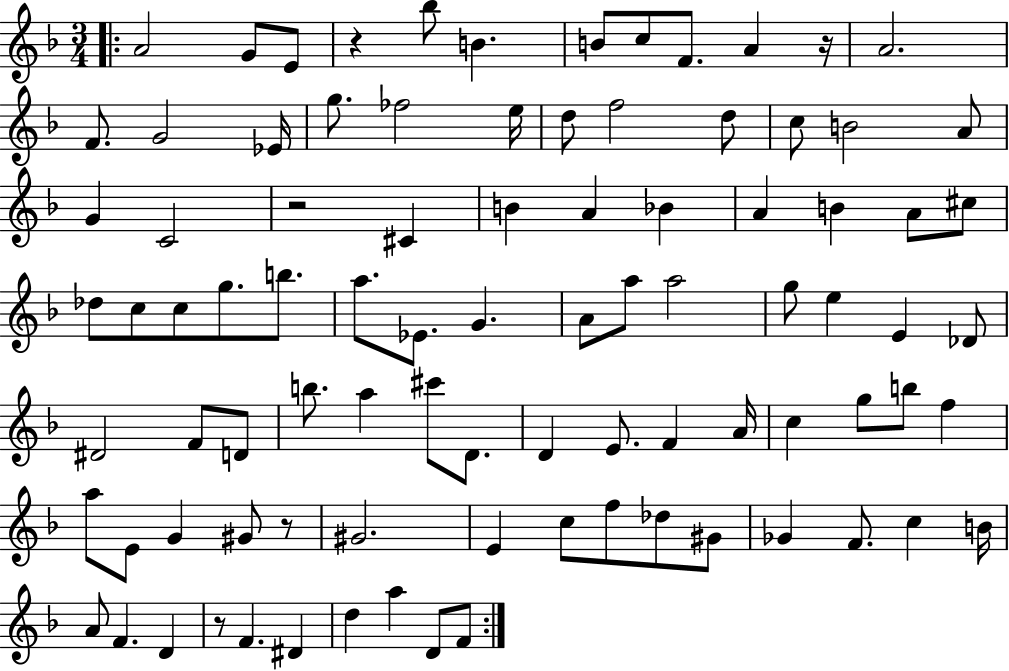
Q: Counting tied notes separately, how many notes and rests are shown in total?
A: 90